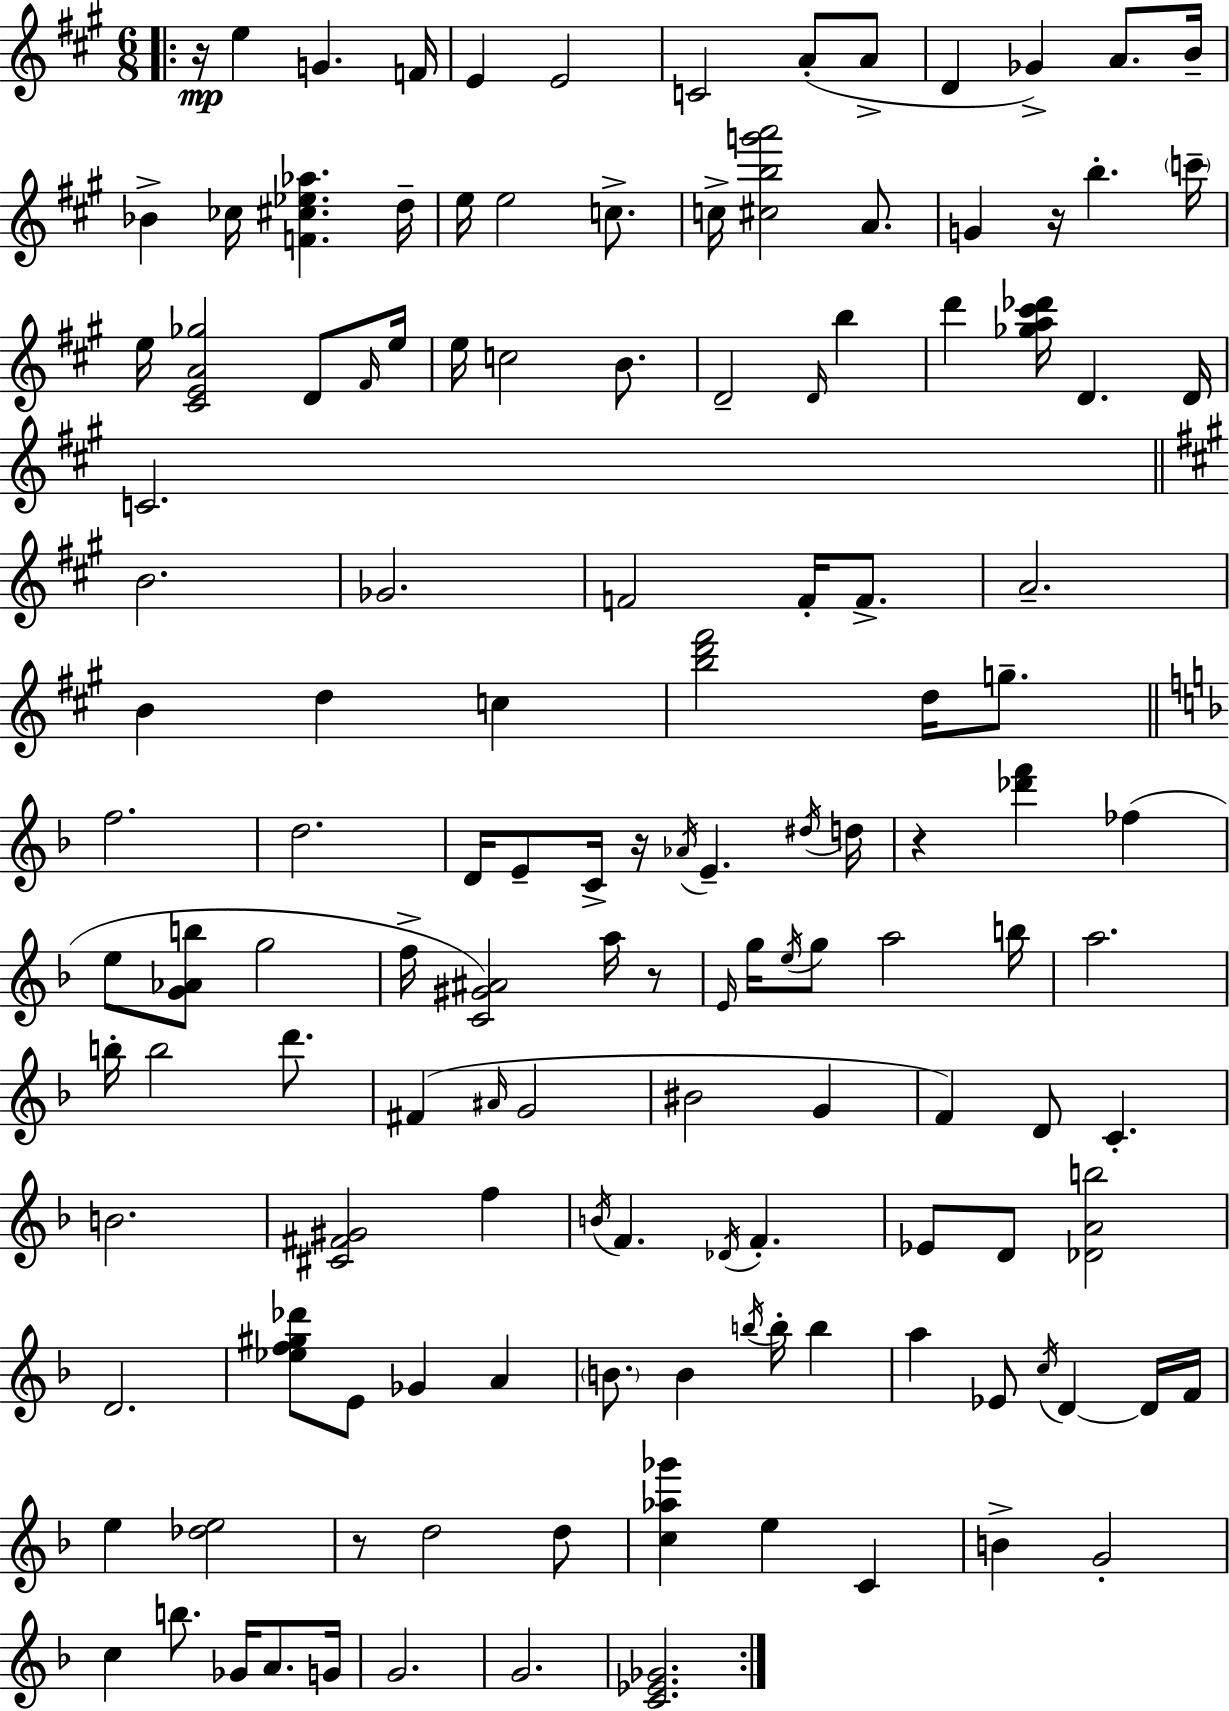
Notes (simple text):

R/s E5/q G4/q. F4/s E4/q E4/h C4/h A4/e A4/e D4/q Gb4/q A4/e. B4/s Bb4/q Cb5/s [F4,C#5,Eb5,Ab5]/q. D5/s E5/s E5/h C5/e. C5/s [C#5,B5,G6,A6]/h A4/e. G4/q R/s B5/q. C6/s E5/s [C#4,E4,A4,Gb5]/h D4/e {F#4/s} E5/s E5/s C5/h B4/e. D4/h {D4/s} B5/q D6/q [Gb5,A5,C#6,Db6]/s D4/q. D4/s C4/h. B4/h. Gb4/h. F4/h F4/s F4/e. A4/h. B4/q D5/q C5/q [B5,D6,F#6]/h D5/s G5/e. F5/h. D5/h. D4/s E4/e C4/s R/s {Ab4/s} E4/q. {D#5/s} D5/s R/q [Db6,F6]/q Fb5/q E5/e [G4,Ab4,B5]/e G5/h F5/s [C4,G#4,A#4]/h A5/s R/e {E4/s} G5/s {E5/s} G5/e A5/h B5/s A5/h. B5/s B5/h D6/e. F#4/q {A#4/s} G4/h B#4/h G4/q F4/q D4/e C4/q. B4/h. [C#4,F#4,G#4]/h F5/q {B4/s} F4/q. {Db4/s} F4/q. Eb4/e D4/e [Db4,A4,B5]/h D4/h. [Eb5,F5,G#5,Db6]/e E4/e Gb4/q A4/q B4/e. B4/q {B5/s} B5/s B5/q A5/q Eb4/e {C5/s} D4/q D4/s F4/s E5/q [Db5,E5]/h R/e D5/h D5/e [C5,Ab5,Gb6]/q E5/q C4/q B4/q G4/h C5/q B5/e. Gb4/s A4/e. G4/s G4/h. G4/h. [C4,Eb4,Gb4]/h.